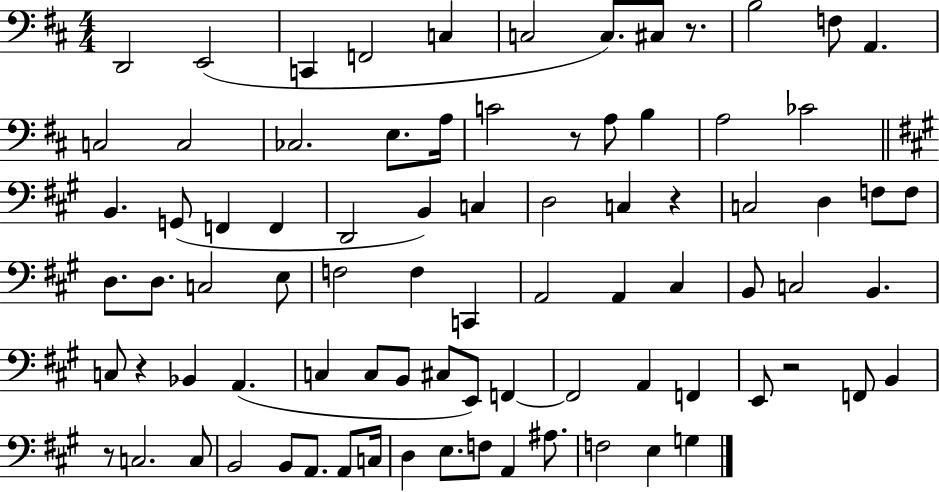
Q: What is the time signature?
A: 4/4